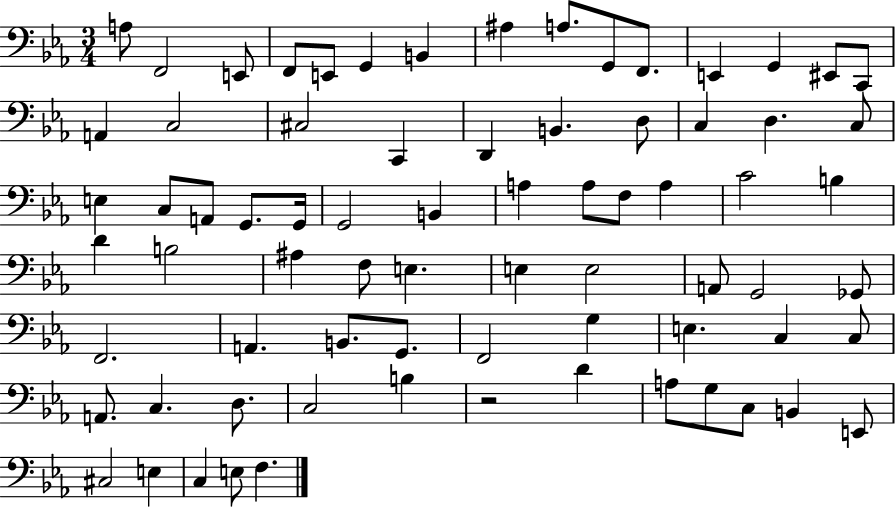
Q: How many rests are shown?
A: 1